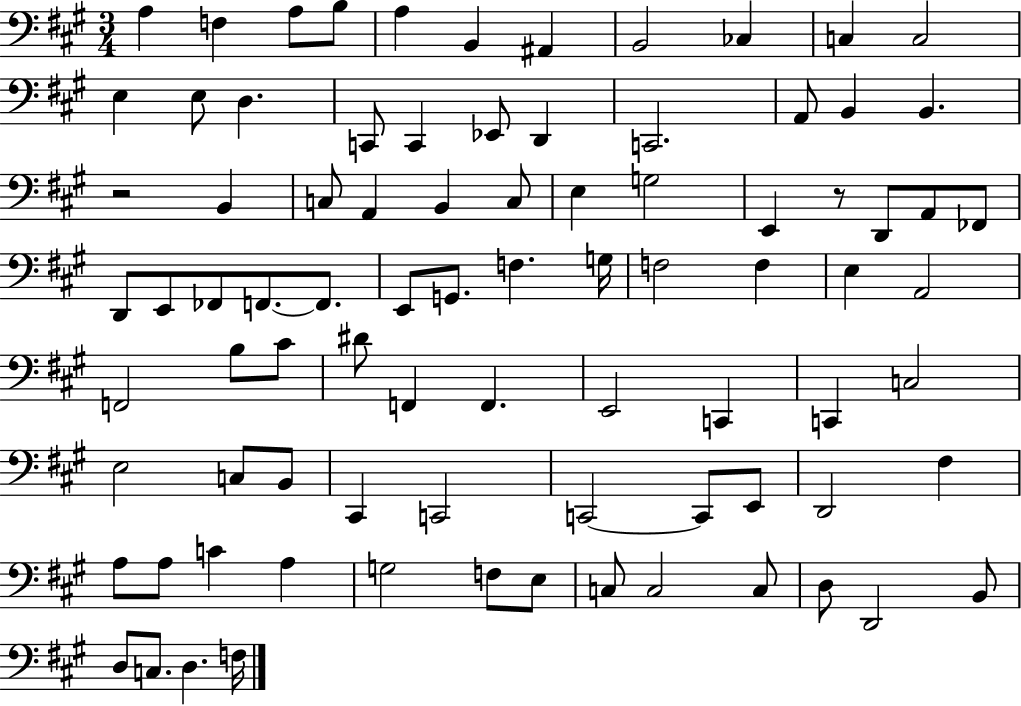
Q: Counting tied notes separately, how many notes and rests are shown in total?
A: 85